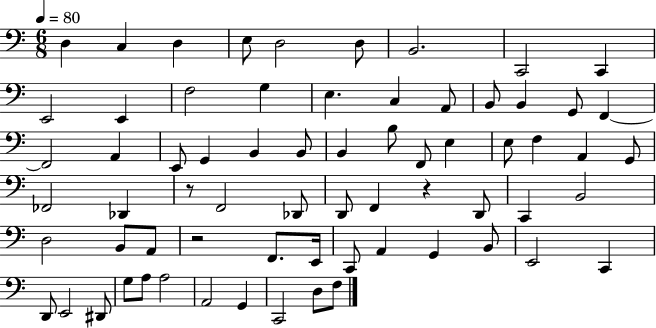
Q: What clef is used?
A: bass